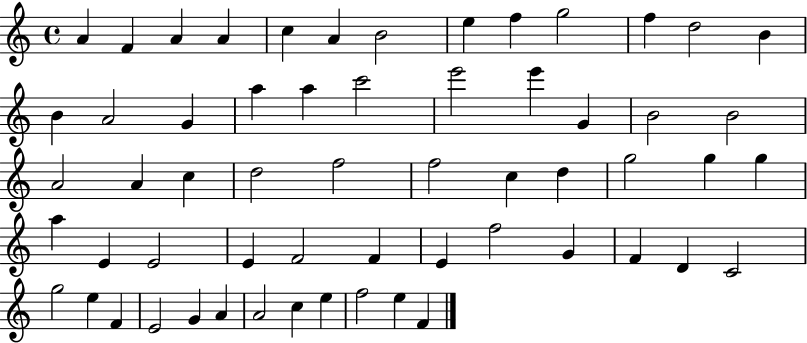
A4/q F4/q A4/q A4/q C5/q A4/q B4/h E5/q F5/q G5/h F5/q D5/h B4/q B4/q A4/h G4/q A5/q A5/q C6/h E6/h E6/q G4/q B4/h B4/h A4/h A4/q C5/q D5/h F5/h F5/h C5/q D5/q G5/h G5/q G5/q A5/q E4/q E4/h E4/q F4/h F4/q E4/q F5/h G4/q F4/q D4/q C4/h G5/h E5/q F4/q E4/h G4/q A4/q A4/h C5/q E5/q F5/h E5/q F4/q